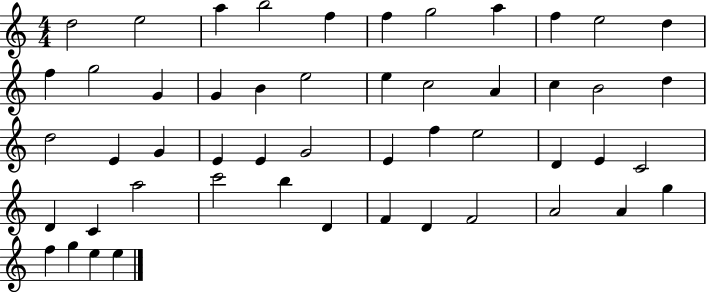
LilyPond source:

{
  \clef treble
  \numericTimeSignature
  \time 4/4
  \key c \major
  d''2 e''2 | a''4 b''2 f''4 | f''4 g''2 a''4 | f''4 e''2 d''4 | \break f''4 g''2 g'4 | g'4 b'4 e''2 | e''4 c''2 a'4 | c''4 b'2 d''4 | \break d''2 e'4 g'4 | e'4 e'4 g'2 | e'4 f''4 e''2 | d'4 e'4 c'2 | \break d'4 c'4 a''2 | c'''2 b''4 d'4 | f'4 d'4 f'2 | a'2 a'4 g''4 | \break f''4 g''4 e''4 e''4 | \bar "|."
}